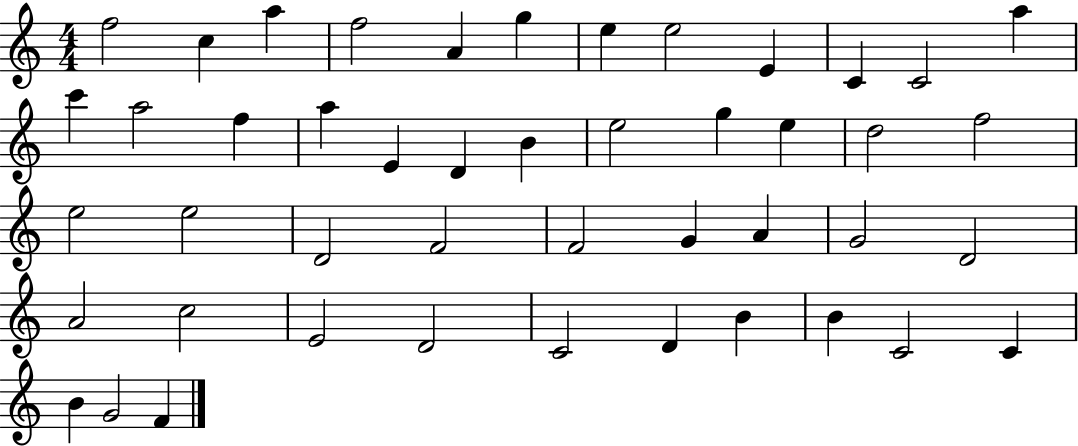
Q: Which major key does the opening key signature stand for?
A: C major